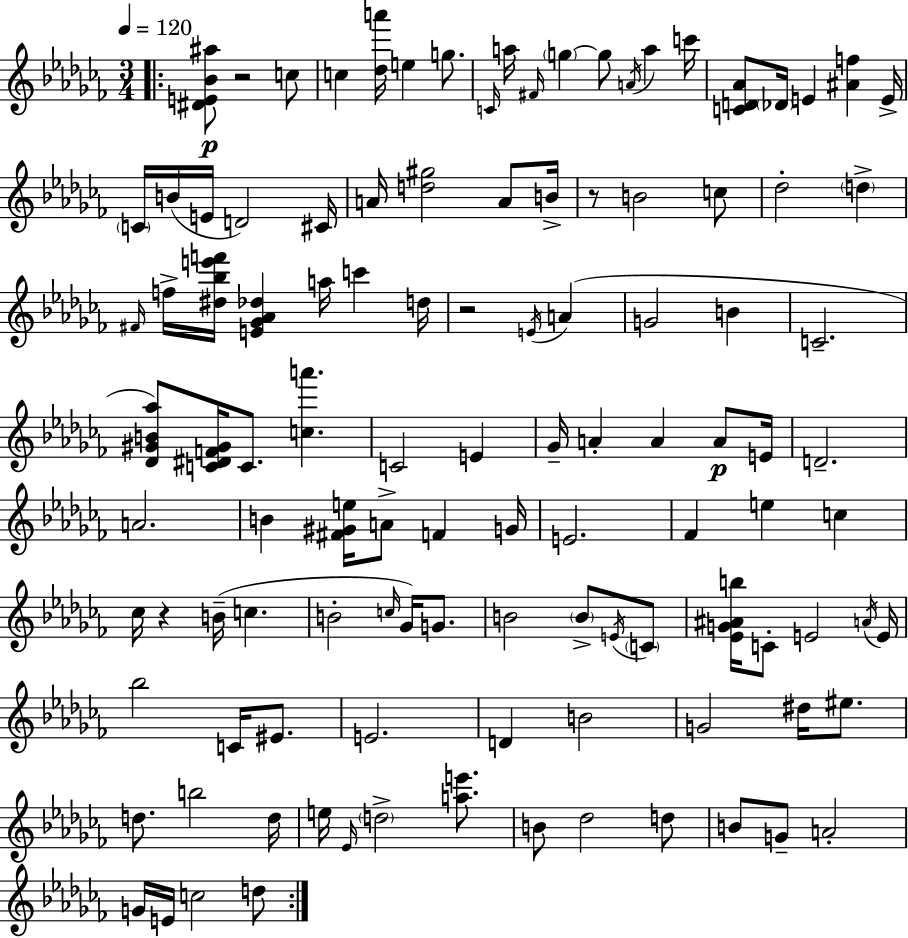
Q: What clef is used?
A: treble